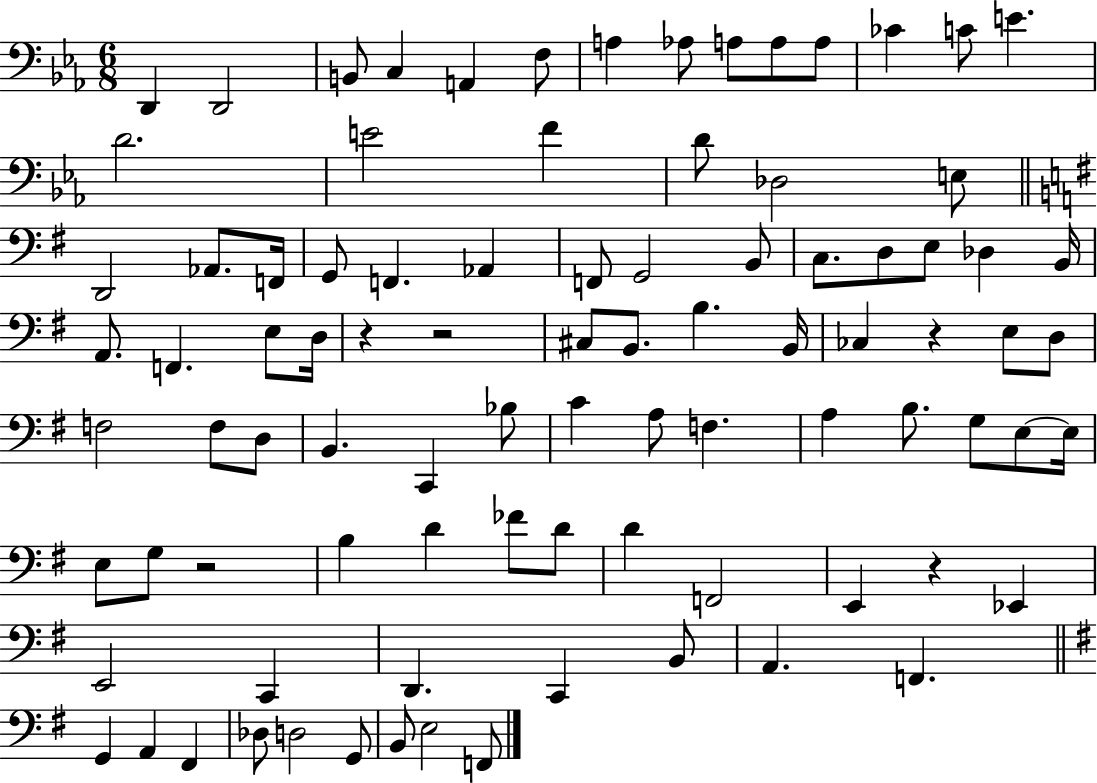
{
  \clef bass
  \numericTimeSignature
  \time 6/8
  \key ees \major
  d,4 d,2 | b,8 c4 a,4 f8 | a4 aes8 a8 a8 a8 | ces'4 c'8 e'4. | \break d'2. | e'2 f'4 | d'8 des2 e8 | \bar "||" \break \key e \minor d,2 aes,8. f,16 | g,8 f,4. aes,4 | f,8 g,2 b,8 | c8. d8 e8 des4 b,16 | \break a,8. f,4. e8 d16 | r4 r2 | cis8 b,8. b4. b,16 | ces4 r4 e8 d8 | \break f2 f8 d8 | b,4. c,4 bes8 | c'4 a8 f4. | a4 b8. g8 e8~ e16 | \break e8 g8 r2 | b4 d'4 fes'8 d'8 | d'4 f,2 | e,4 r4 ees,4 | \break e,2 c,4 | d,4. c,4 b,8 | a,4. f,4. | \bar "||" \break \key g \major g,4 a,4 fis,4 | des8 d2 g,8 | b,8 e2 f,8 | \bar "|."
}